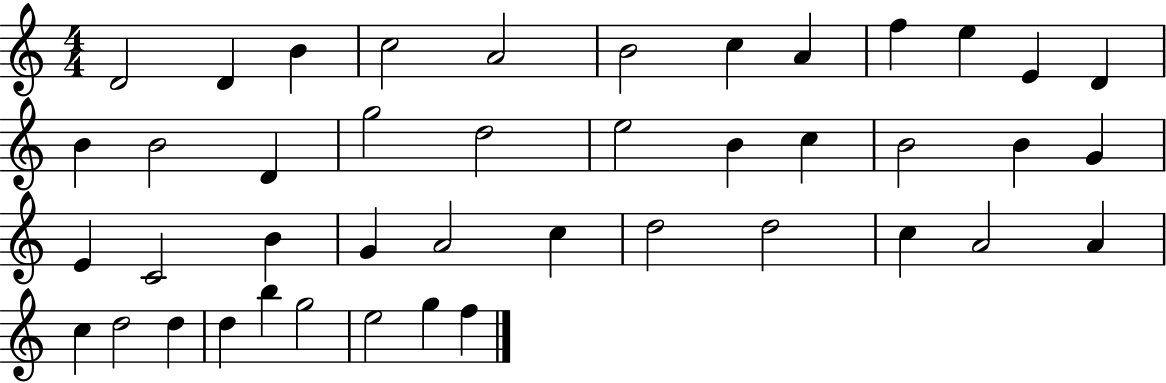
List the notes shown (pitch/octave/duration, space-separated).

D4/h D4/q B4/q C5/h A4/h B4/h C5/q A4/q F5/q E5/q E4/q D4/q B4/q B4/h D4/q G5/h D5/h E5/h B4/q C5/q B4/h B4/q G4/q E4/q C4/h B4/q G4/q A4/h C5/q D5/h D5/h C5/q A4/h A4/q C5/q D5/h D5/q D5/q B5/q G5/h E5/h G5/q F5/q